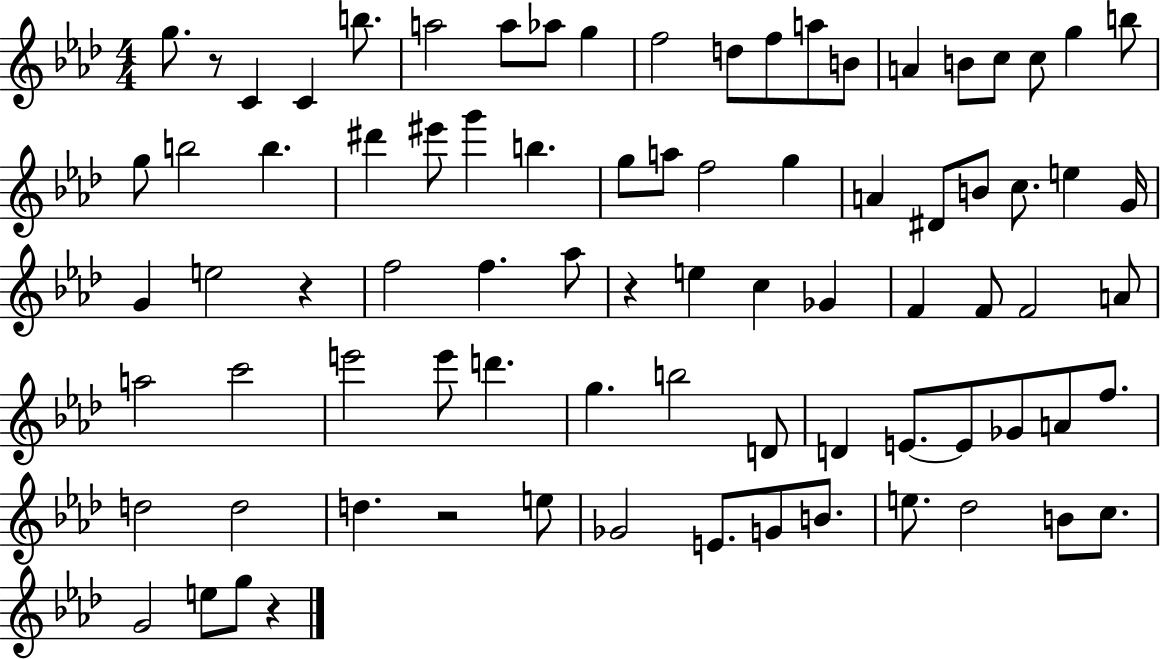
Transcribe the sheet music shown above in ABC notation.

X:1
T:
M:4/4
L:1/8
K:Ab
g3/2 z C2 C2 =b3/2 | =a4 =a _a g2 | f4 =d f =a =B | =A2 =B c c g2 =b |
g =b4 =b3 | ^d'2 ^e' g'2 =b3 | g =a f4 g2 | =A2 ^D =B c3/2 =e2 G/2 |
G2 =e4 z2 | f4 f3 a | z2 =e2 c2 _G2 | F2 F F4 =A |
=a4 c'4 | =e'4 =e' =d'3 | g3 =b4 =D | =D2 =E3/2- =E _G =A f3/2 |
=d4 =d4 | =d3 z4 =e | _G4 =E3/2 =G =B3/2 | =e3/2 d4 =B c3/2 |
G4 =e g z2 |]